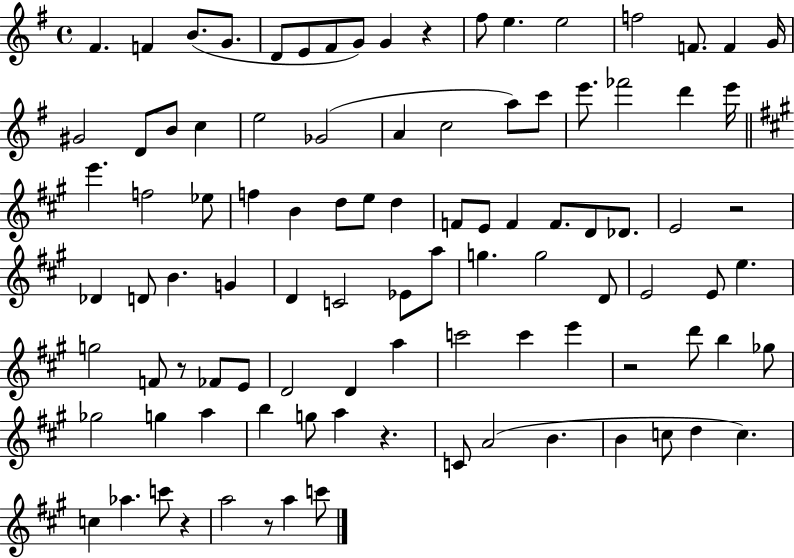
F#4/q. F4/q B4/e. G4/e. D4/e E4/e F#4/e G4/e G4/q R/q F#5/e E5/q. E5/h F5/h F4/e. F4/q G4/s G#4/h D4/e B4/e C5/q E5/h Gb4/h A4/q C5/h A5/e C6/e E6/e. Fb6/h D6/q E6/s E6/q. F5/h Eb5/e F5/q B4/q D5/e E5/e D5/q F4/e E4/e F4/q F4/e. D4/e Db4/e. E4/h R/h Db4/q D4/e B4/q. G4/q D4/q C4/h Eb4/e A5/e G5/q. G5/h D4/e E4/h E4/e E5/q. G5/h F4/e R/e Fb4/e E4/e D4/h D4/q A5/q C6/h C6/q E6/q R/h D6/e B5/q Gb5/e Gb5/h G5/q A5/q B5/q G5/e A5/q R/q. C4/e A4/h B4/q. B4/q C5/e D5/q C5/q. C5/q Ab5/q. C6/e R/q A5/h R/e A5/q C6/e